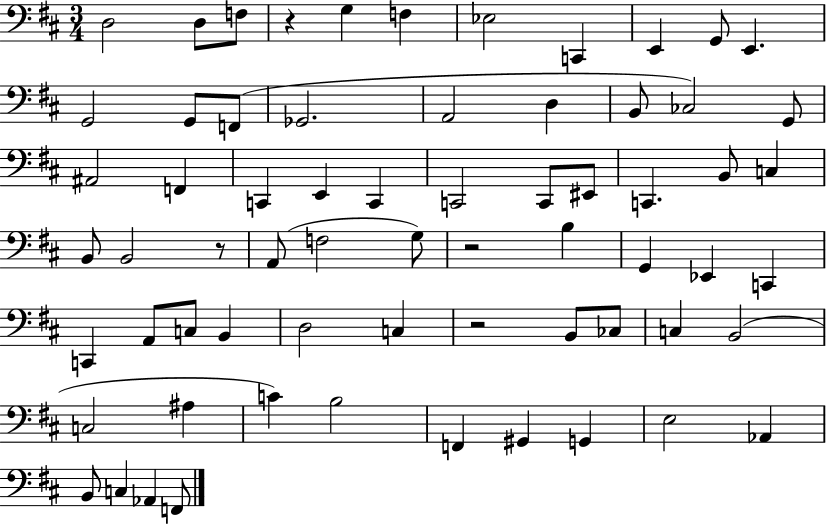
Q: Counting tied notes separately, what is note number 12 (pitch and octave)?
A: G2